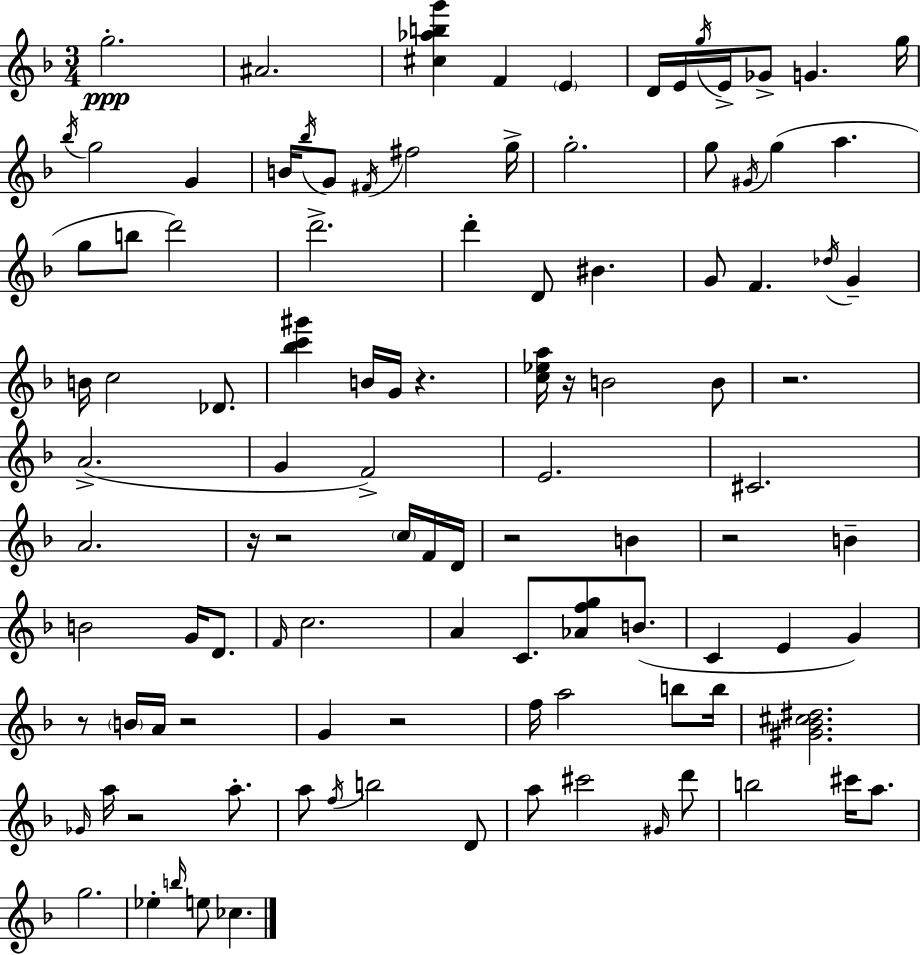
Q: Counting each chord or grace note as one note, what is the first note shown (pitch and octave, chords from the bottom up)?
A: G5